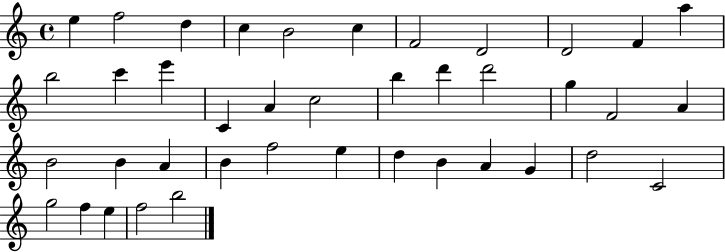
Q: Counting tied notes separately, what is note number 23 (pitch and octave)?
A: A4